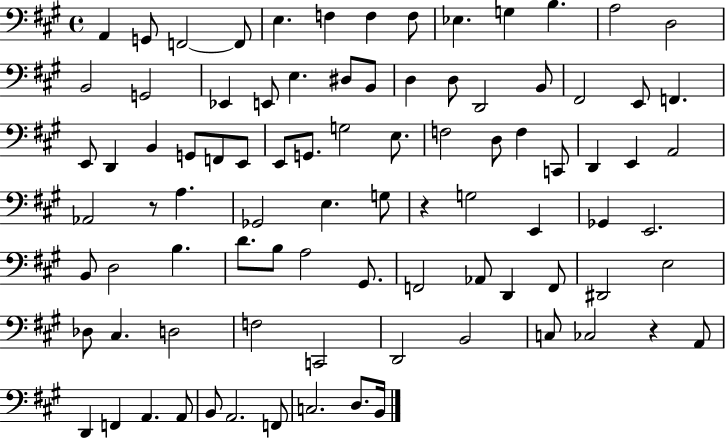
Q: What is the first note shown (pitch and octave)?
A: A2